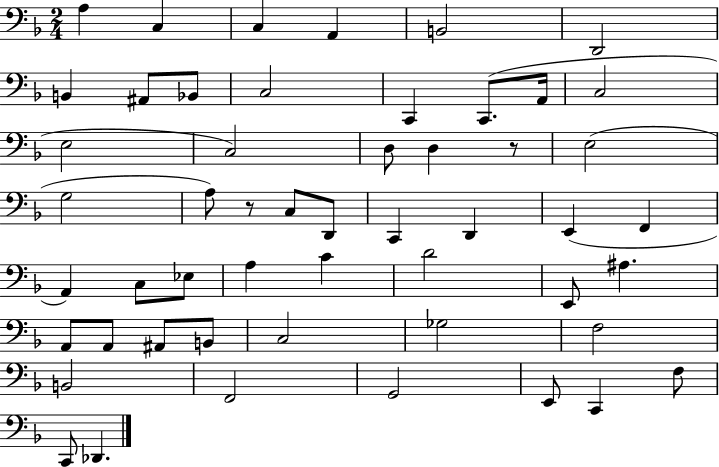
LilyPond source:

{
  \clef bass
  \numericTimeSignature
  \time 2/4
  \key f \major
  a4 c4 | c4 a,4 | b,2 | d,2 | \break b,4 ais,8 bes,8 | c2 | c,4 c,8.( a,16 | c2 | \break e2 | c2) | d8 d4 r8 | e2( | \break g2 | a8) r8 c8 d,8 | c,4 d,4 | e,4( f,4 | \break a,4) c8 ees8 | a4 c'4 | d'2 | e,8 ais4. | \break a,8 a,8 ais,8 b,8 | c2 | ges2 | f2 | \break b,2 | f,2 | g,2 | e,8 c,4 f8 | \break c,8 des,4. | \bar "|."
}